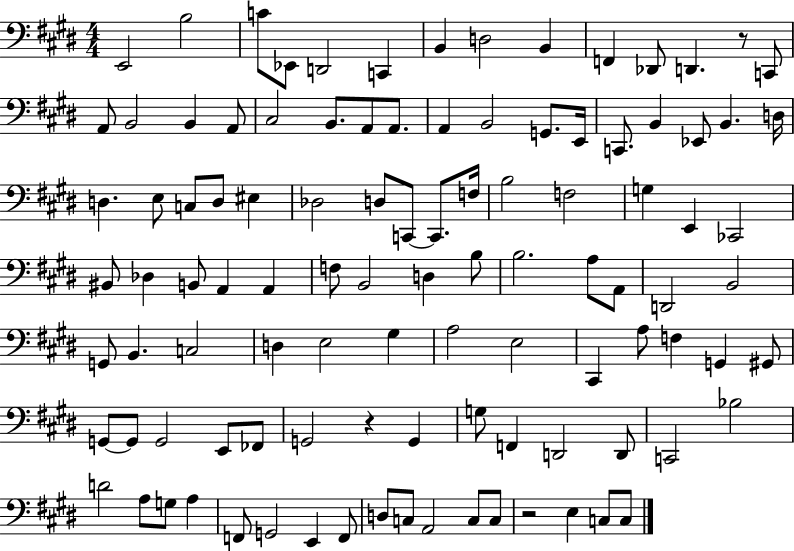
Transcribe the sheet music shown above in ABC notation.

X:1
T:
M:4/4
L:1/8
K:E clef=bass
E,,4 B,4 | =C _E,, =D,,4 =C,,2 | B,,2 =D,4 B,,2 | =F,,2 _D,, =D,,3 z =C,, |
A,, B,,4 B,,2 A,, | C,4 B,,3/2 A,, A,,3/2 | A,,2 B,,4 =G,,3/2 E,,/2 | =C,,3/2 B,,2 _E,, B,,3 =D,/2 |
=D,3 E, =C, =D, ^E,2 | _D,4 =D, =C,,- =C,,3/2 =F,/2 | B,4 =F,4 | =G,2 E,,2 _C,,4 |
^B,, _D,2 =B,, A,,2 A,,2 | =F, B,,4 =D,2 B, | B,6 A, A,, | =D,,4 B,,4 |
=G,, B,,3 =C,4 | =D,2 E,4 G,2 | A,4 E,4 | C,,2 A, =F,2 =G,,2 ^G,, |
=G,,- =G,, =G,,4 E,, _F,, | =G,,4 z2 =G,,2 | =G, =F,,2 =D,,4 =D,, | =C,,4 _B,4 |
=D4 A, =G, A,2 | =F,, =G,,4 E,,2 =F,, | =D, =C, A,,4 =C, =C, | z4 E,2 =C, =C, |]